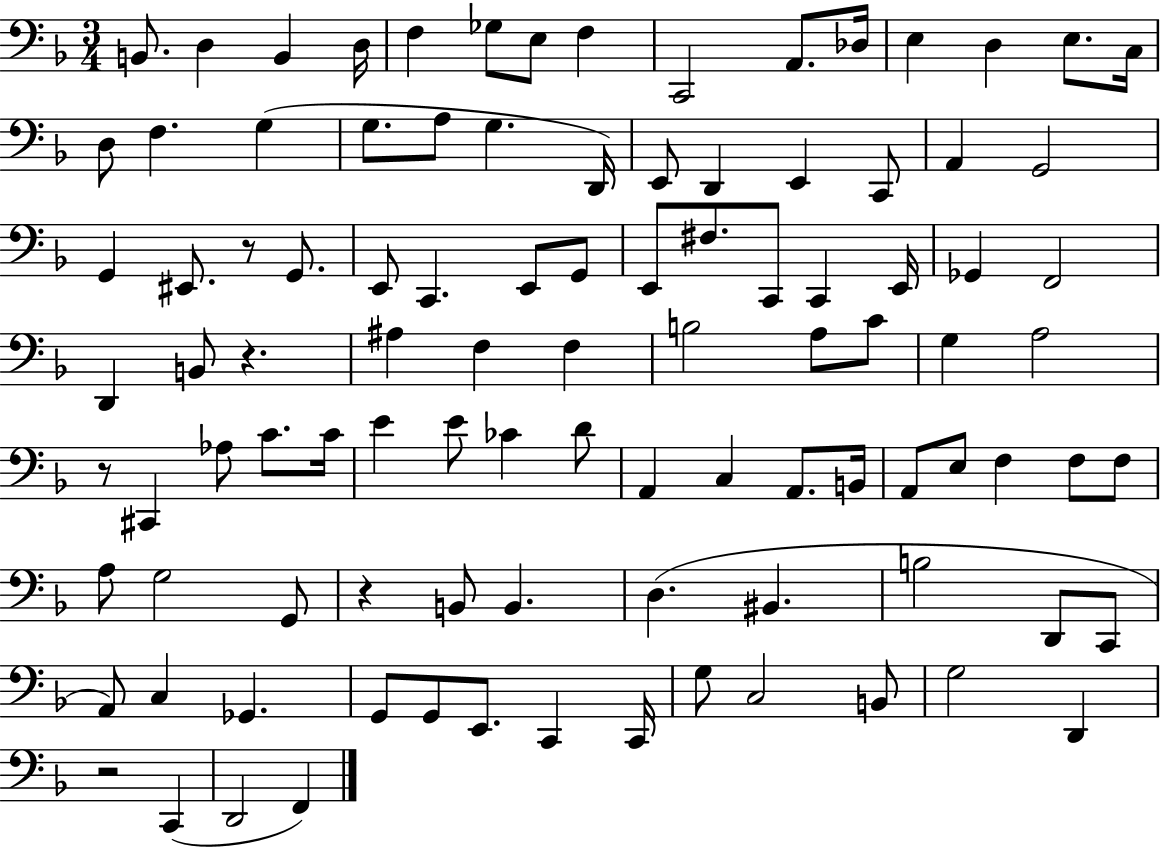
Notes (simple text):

B2/e. D3/q B2/q D3/s F3/q Gb3/e E3/e F3/q C2/h A2/e. Db3/s E3/q D3/q E3/e. C3/s D3/e F3/q. G3/q G3/e. A3/e G3/q. D2/s E2/e D2/q E2/q C2/e A2/q G2/h G2/q E#2/e. R/e G2/e. E2/e C2/q. E2/e G2/e E2/e F#3/e. C2/e C2/q E2/s Gb2/q F2/h D2/q B2/e R/q. A#3/q F3/q F3/q B3/h A3/e C4/e G3/q A3/h R/e C#2/q Ab3/e C4/e. C4/s E4/q E4/e Cb4/q D4/e A2/q C3/q A2/e. B2/s A2/e E3/e F3/q F3/e F3/e A3/e G3/h G2/e R/q B2/e B2/q. D3/q. B#2/q. B3/h D2/e C2/e A2/e C3/q Gb2/q. G2/e G2/e E2/e. C2/q C2/s G3/e C3/h B2/e G3/h D2/q R/h C2/q D2/h F2/q